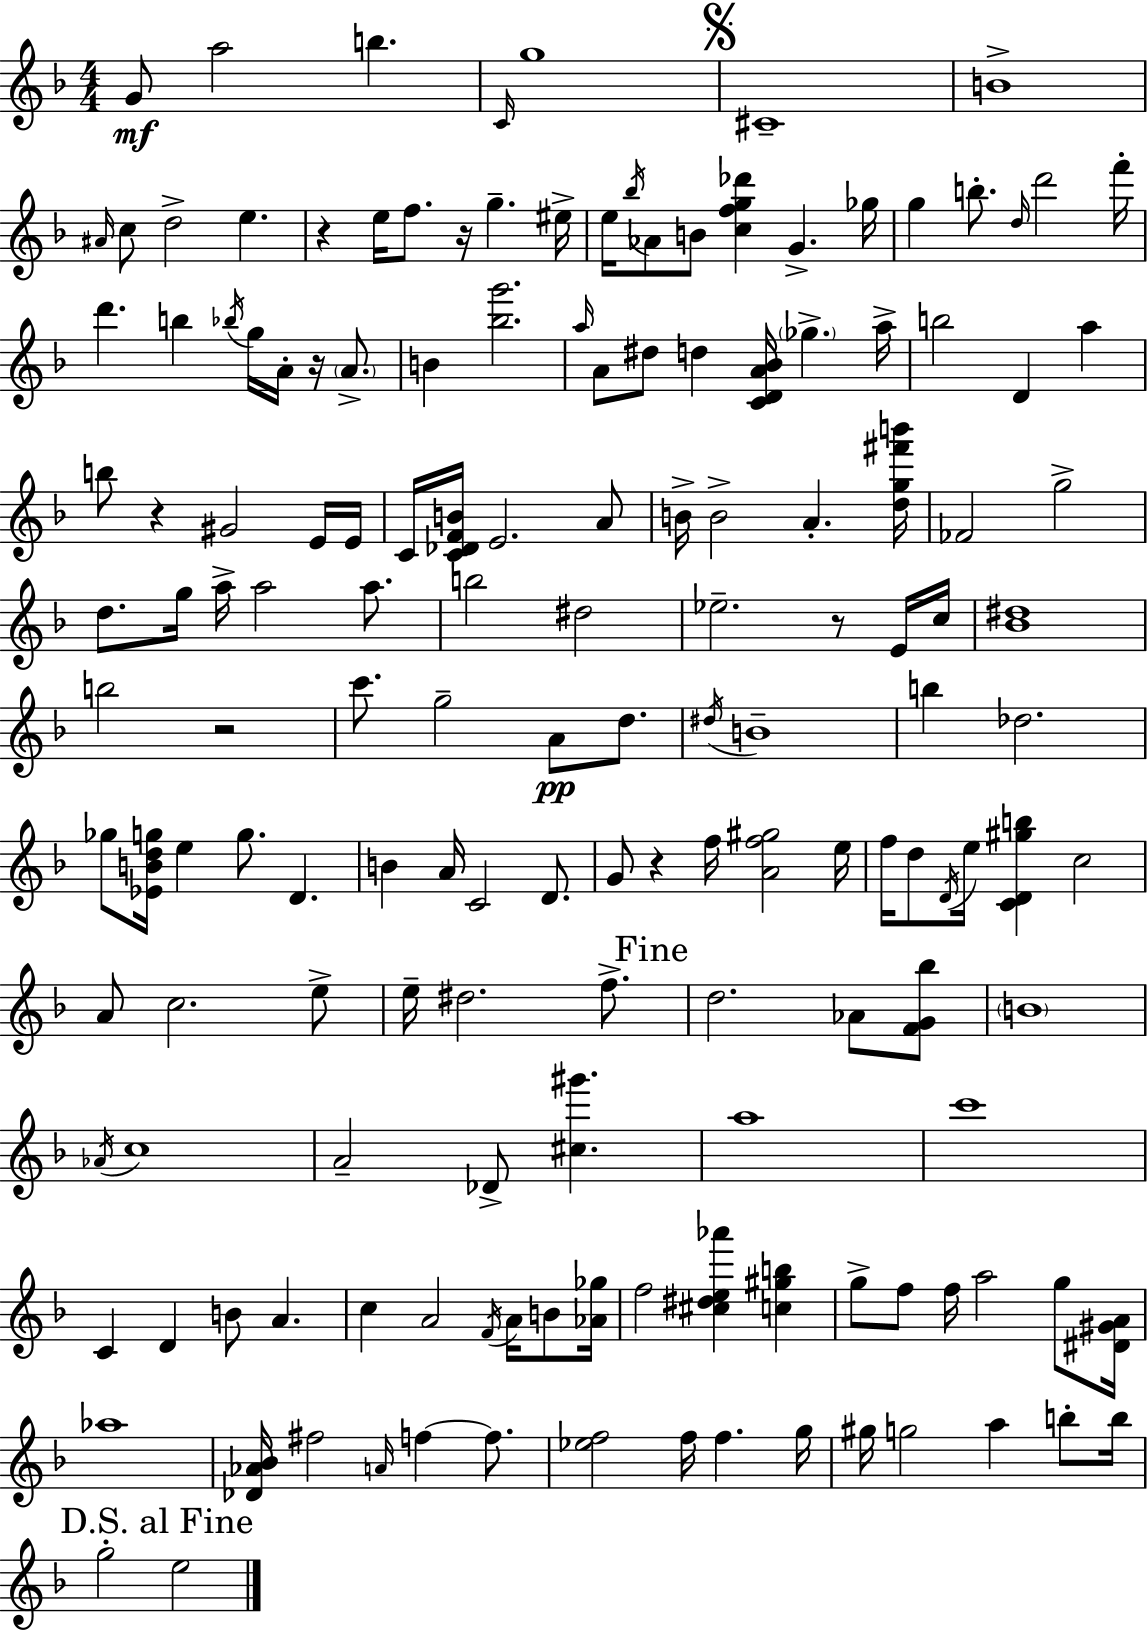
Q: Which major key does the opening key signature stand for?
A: F major